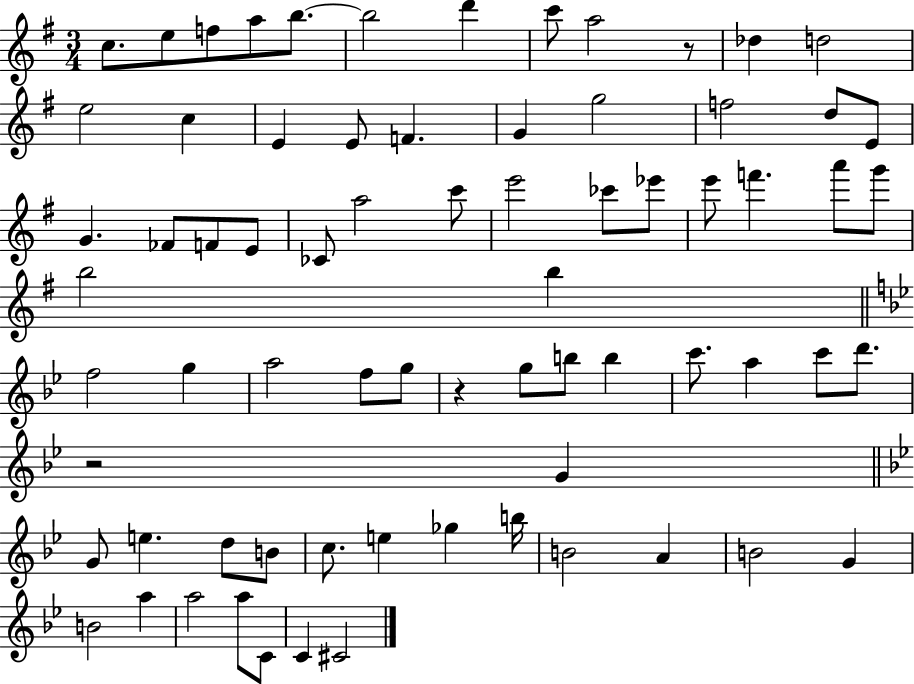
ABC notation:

X:1
T:
M:3/4
L:1/8
K:G
c3/2 e =f a b3/2- | b4 d'2 | c' a4 z | _d2 =d4 |
e4 c2 | E2 E =F3 | G2 g4 | =f4 d E |
G3 _F =F E | _C a4 =c' | e'4 _c' _e' | e' =f'3 a' g' |
b4 b2 ||
K:Bb
f4 g2 | a4 f g | z2 g =b =b2 | c'3/2 a2 c' d'3/2 |
z4 G2 ||
K:Bb
G =e3 d =B | c3/2 =e2 _g2 =b/2 | =B4 A2 | =B4 G2 |
=B4 a2 | a4 a C | C2 ^C4 |]